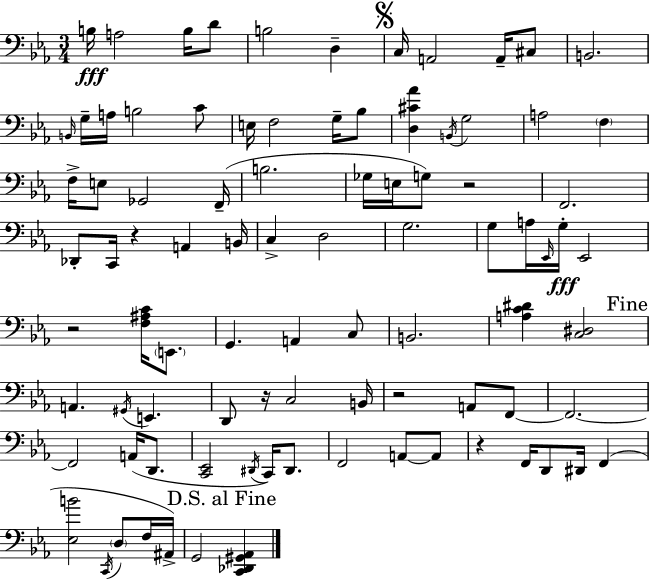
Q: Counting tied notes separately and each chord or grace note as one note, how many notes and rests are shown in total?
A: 90